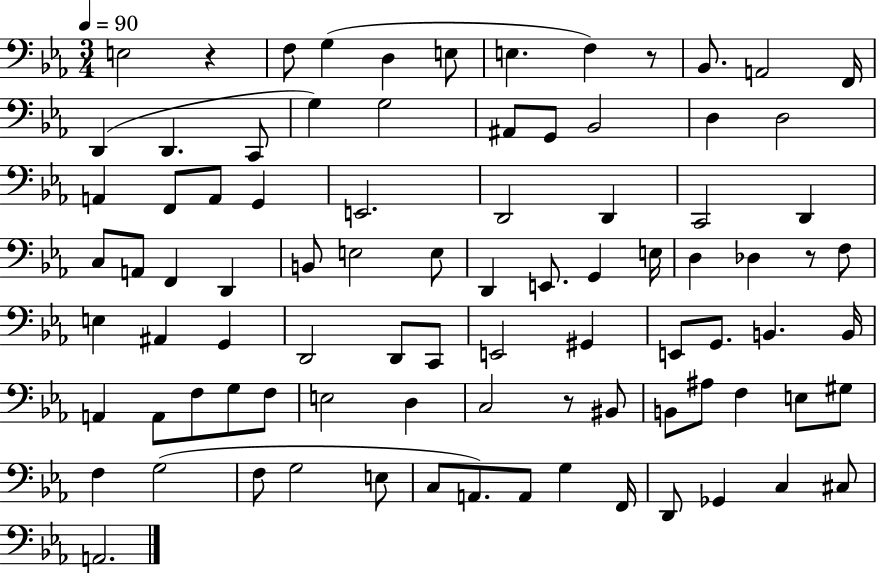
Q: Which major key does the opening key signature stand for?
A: Eb major